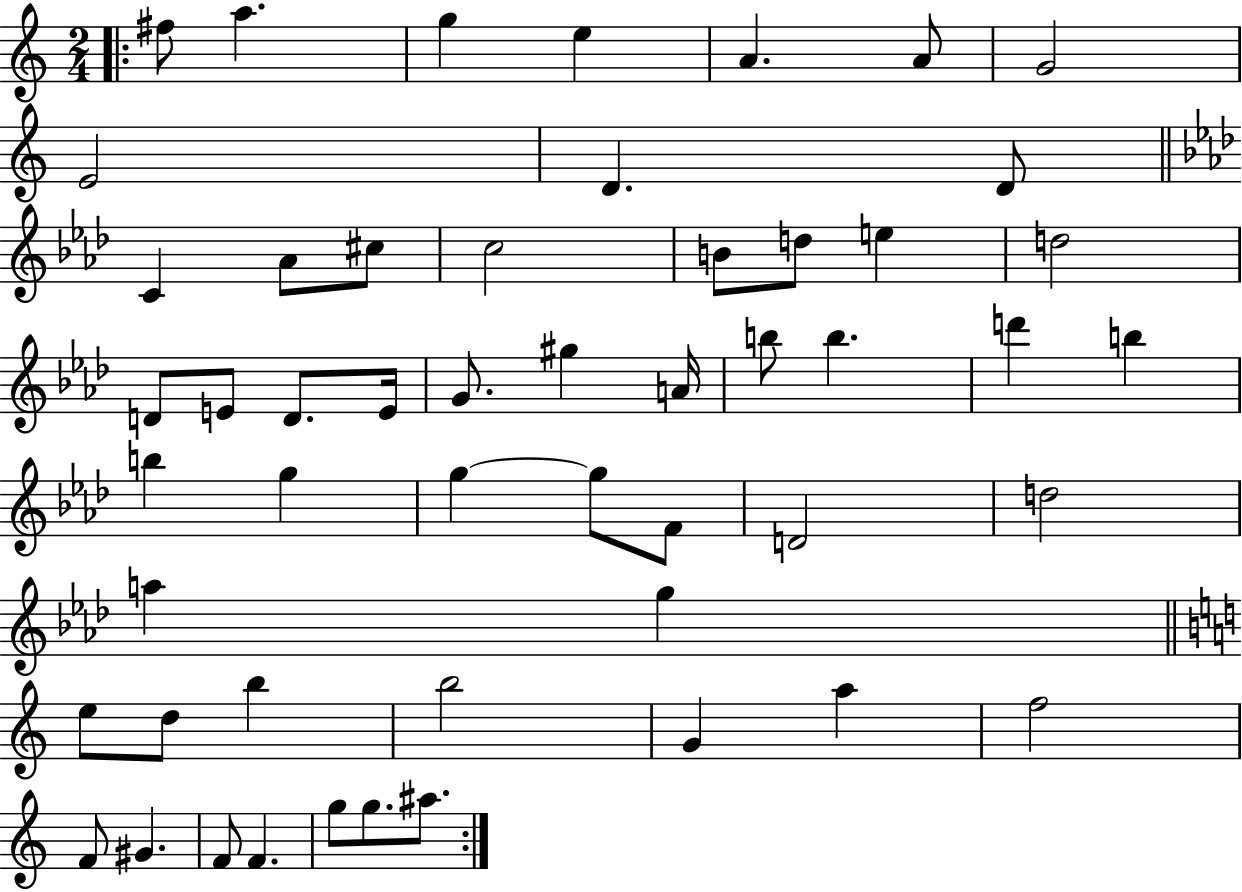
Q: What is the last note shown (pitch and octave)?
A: A#5